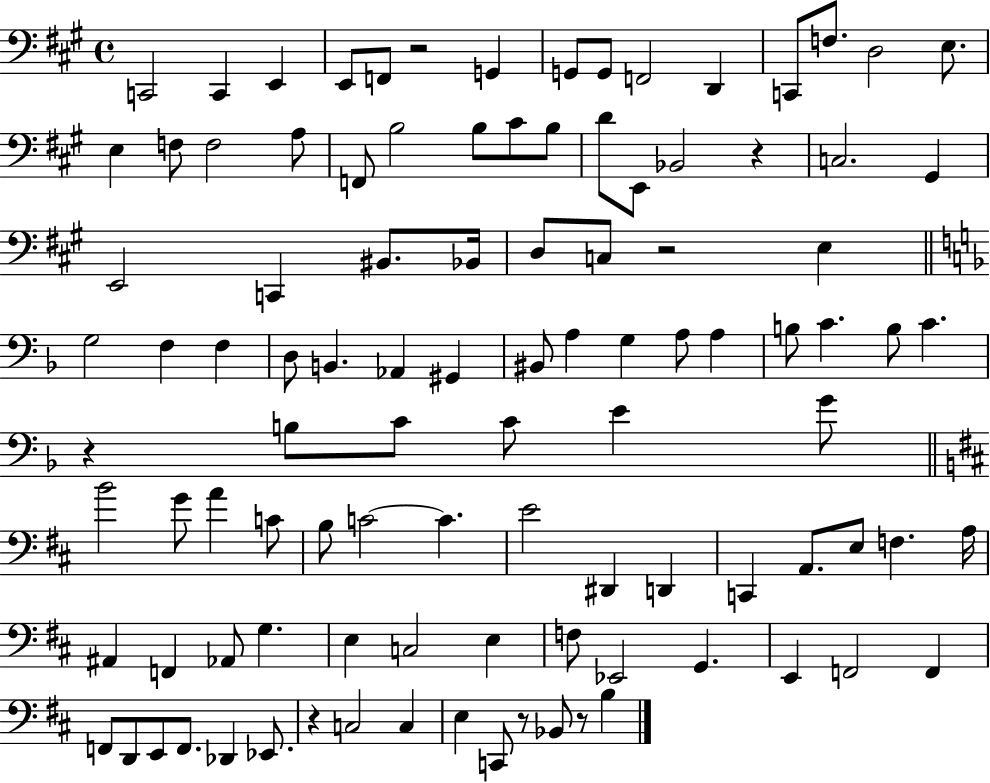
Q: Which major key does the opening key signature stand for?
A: A major